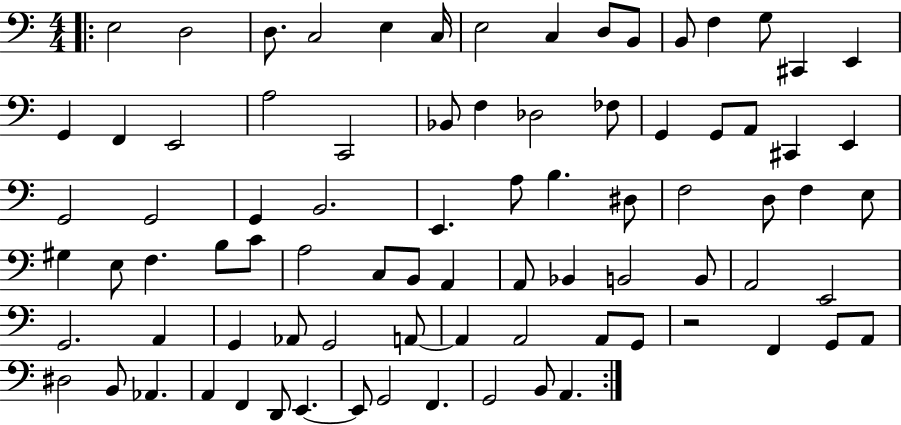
{
  \clef bass
  \numericTimeSignature
  \time 4/4
  \key c \major
  \repeat volta 2 { \bar ".|:" e2 d2 | d8. c2 e4 c16 | e2 c4 d8 b,8 | b,8 f4 g8 cis,4 e,4 | \break g,4 f,4 e,2 | a2 c,2 | bes,8 f4 des2 fes8 | g,4 g,8 a,8 cis,4 e,4 | \break g,2 g,2 | g,4 b,2. | e,4. a8 b4. dis8 | f2 d8 f4 e8 | \break gis4 e8 f4. b8 c'8 | a2 c8 b,8 a,4 | a,8 bes,4 b,2 b,8 | a,2 e,2 | \break g,2. a,4 | g,4 aes,8 g,2 a,8~ | a,4 a,2 a,8 g,8 | r2 f,4 g,8 a,8 | \break dis2 b,8 aes,4. | a,4 f,4 d,8 e,4.~ | e,8 g,2 f,4. | g,2 b,8 a,4. | \break }
}